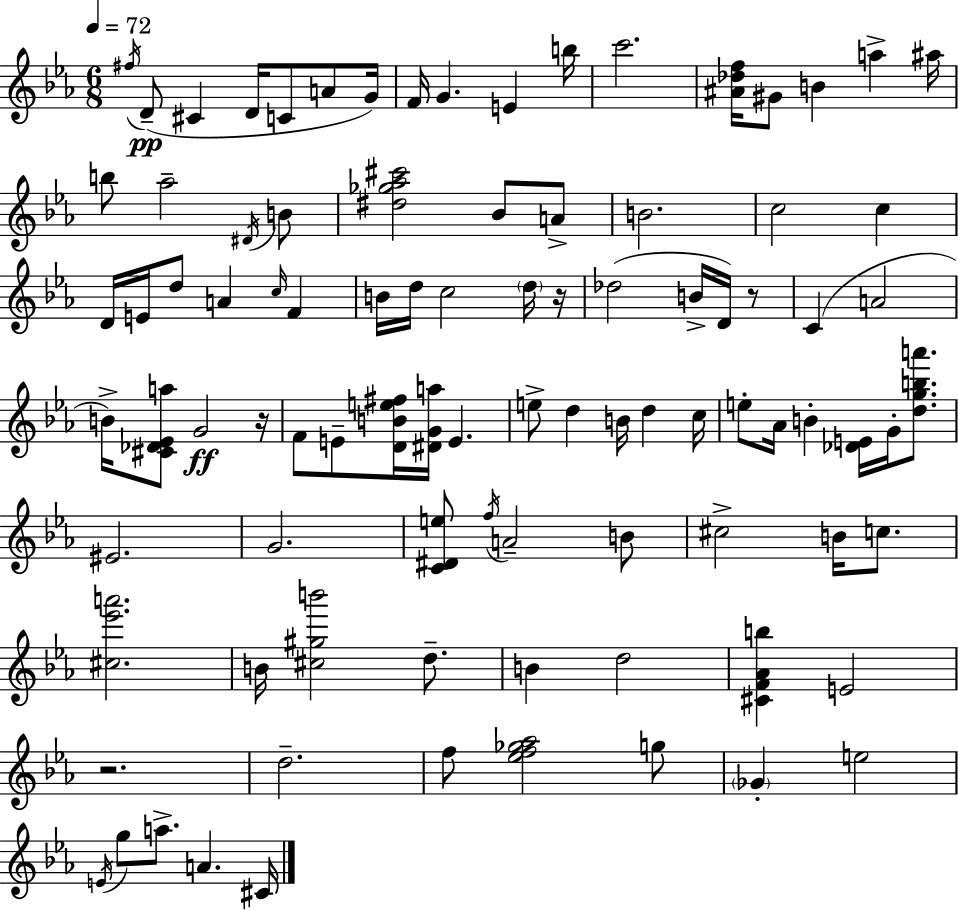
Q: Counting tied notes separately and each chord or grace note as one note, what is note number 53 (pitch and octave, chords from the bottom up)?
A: B4